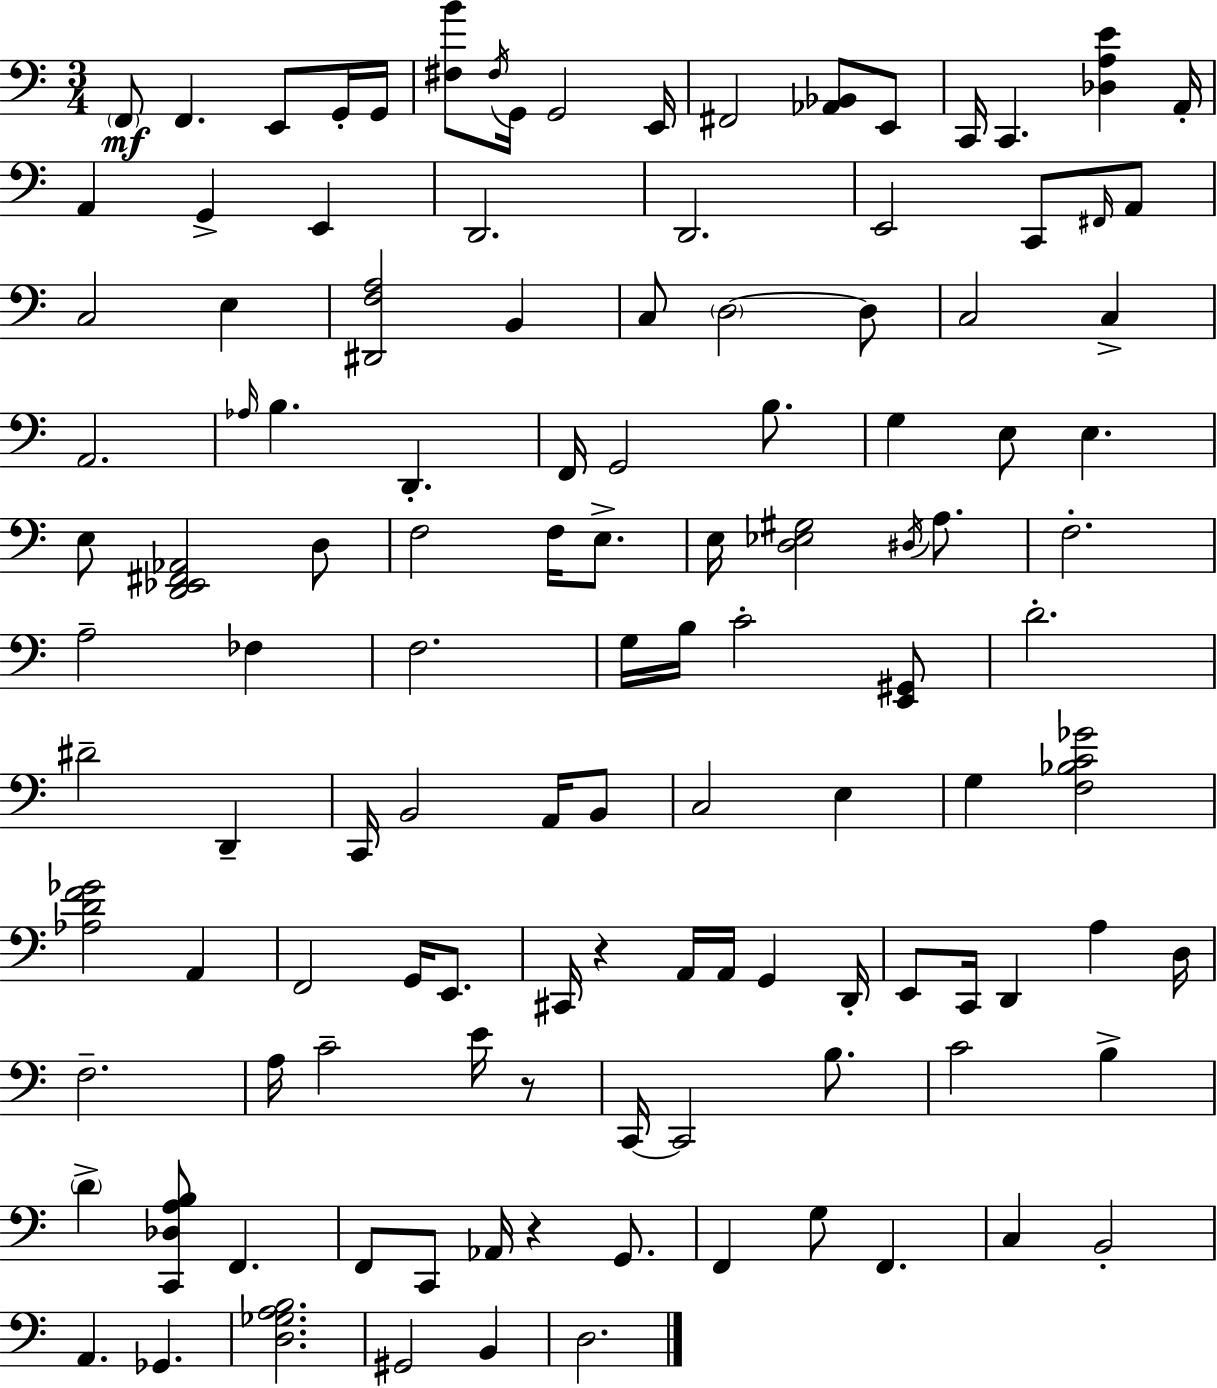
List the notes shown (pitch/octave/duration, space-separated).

F2/e F2/q. E2/e G2/s G2/s [F#3,B4]/e {F#3/s} G2/s G2/h E2/s F#2/h [Ab2,Bb2]/e E2/e C2/s C2/q. [Db3,A3,E4]/q A2/s A2/q G2/q E2/q D2/h. D2/h. E2/h C2/e {F#2/s} A2/e C3/h E3/q [D#2,F3,A3]/h B2/q C3/e D3/h D3/e C3/h C3/q A2/h. {Ab3/s} B3/q. D2/q. F2/s G2/h B3/e. G3/q E3/e E3/q. E3/e [D2,Eb2,F#2,Ab2]/h D3/e F3/h F3/s E3/e. E3/s [D3,Eb3,G#3]/h {D#3/s} A3/e. F3/h. A3/h Fb3/q F3/h. G3/s B3/s C4/h [E2,G#2]/e D4/h. D#4/h D2/q C2/s B2/h A2/s B2/e C3/h E3/q G3/q [F3,Bb3,C4,Gb4]/h [Ab3,D4,F4,Gb4]/h A2/q F2/h G2/s E2/e. C#2/s R/q A2/s A2/s G2/q D2/s E2/e C2/s D2/q A3/q D3/s F3/h. A3/s C4/h E4/s R/e C2/s C2/h B3/e. C4/h B3/q D4/q [C2,Db3,A3,B3]/e F2/q. F2/e C2/e Ab2/s R/q G2/e. F2/q G3/e F2/q. C3/q B2/h A2/q. Gb2/q. [D3,Gb3,A3,B3]/h. G#2/h B2/q D3/h.